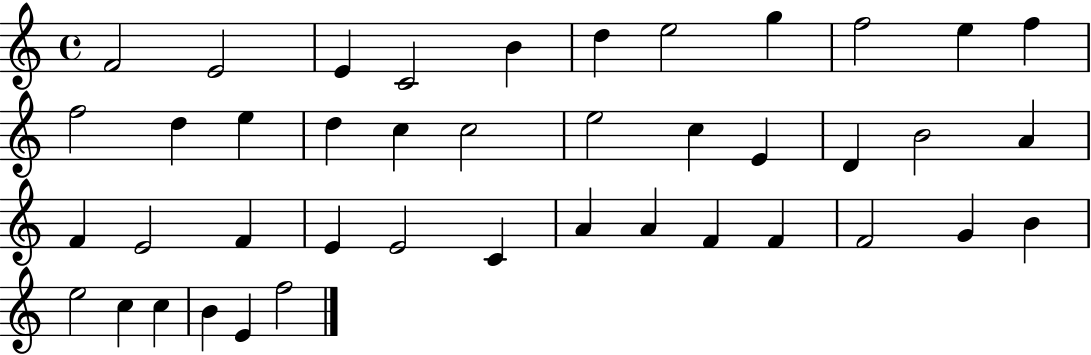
F4/h E4/h E4/q C4/h B4/q D5/q E5/h G5/q F5/h E5/q F5/q F5/h D5/q E5/q D5/q C5/q C5/h E5/h C5/q E4/q D4/q B4/h A4/q F4/q E4/h F4/q E4/q E4/h C4/q A4/q A4/q F4/q F4/q F4/h G4/q B4/q E5/h C5/q C5/q B4/q E4/q F5/h